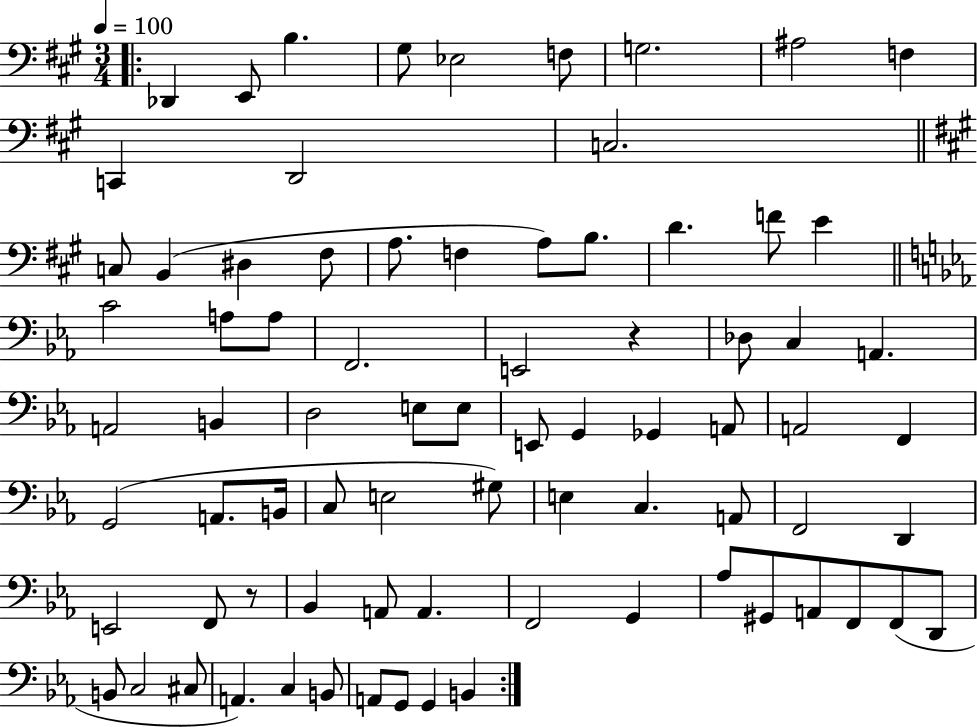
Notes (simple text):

Db2/q E2/e B3/q. G#3/e Eb3/h F3/e G3/h. A#3/h F3/q C2/q D2/h C3/h. C3/e B2/q D#3/q F#3/e A3/e. F3/q A3/e B3/e. D4/q. F4/e E4/q C4/h A3/e A3/e F2/h. E2/h R/q Db3/e C3/q A2/q. A2/h B2/q D3/h E3/e E3/e E2/e G2/q Gb2/q A2/e A2/h F2/q G2/h A2/e. B2/s C3/e E3/h G#3/e E3/q C3/q. A2/e F2/h D2/q E2/h F2/e R/e Bb2/q A2/e A2/q. F2/h G2/q Ab3/e G#2/e A2/e F2/e F2/e D2/e B2/e C3/h C#3/e A2/q. C3/q B2/e A2/e G2/e G2/q B2/q